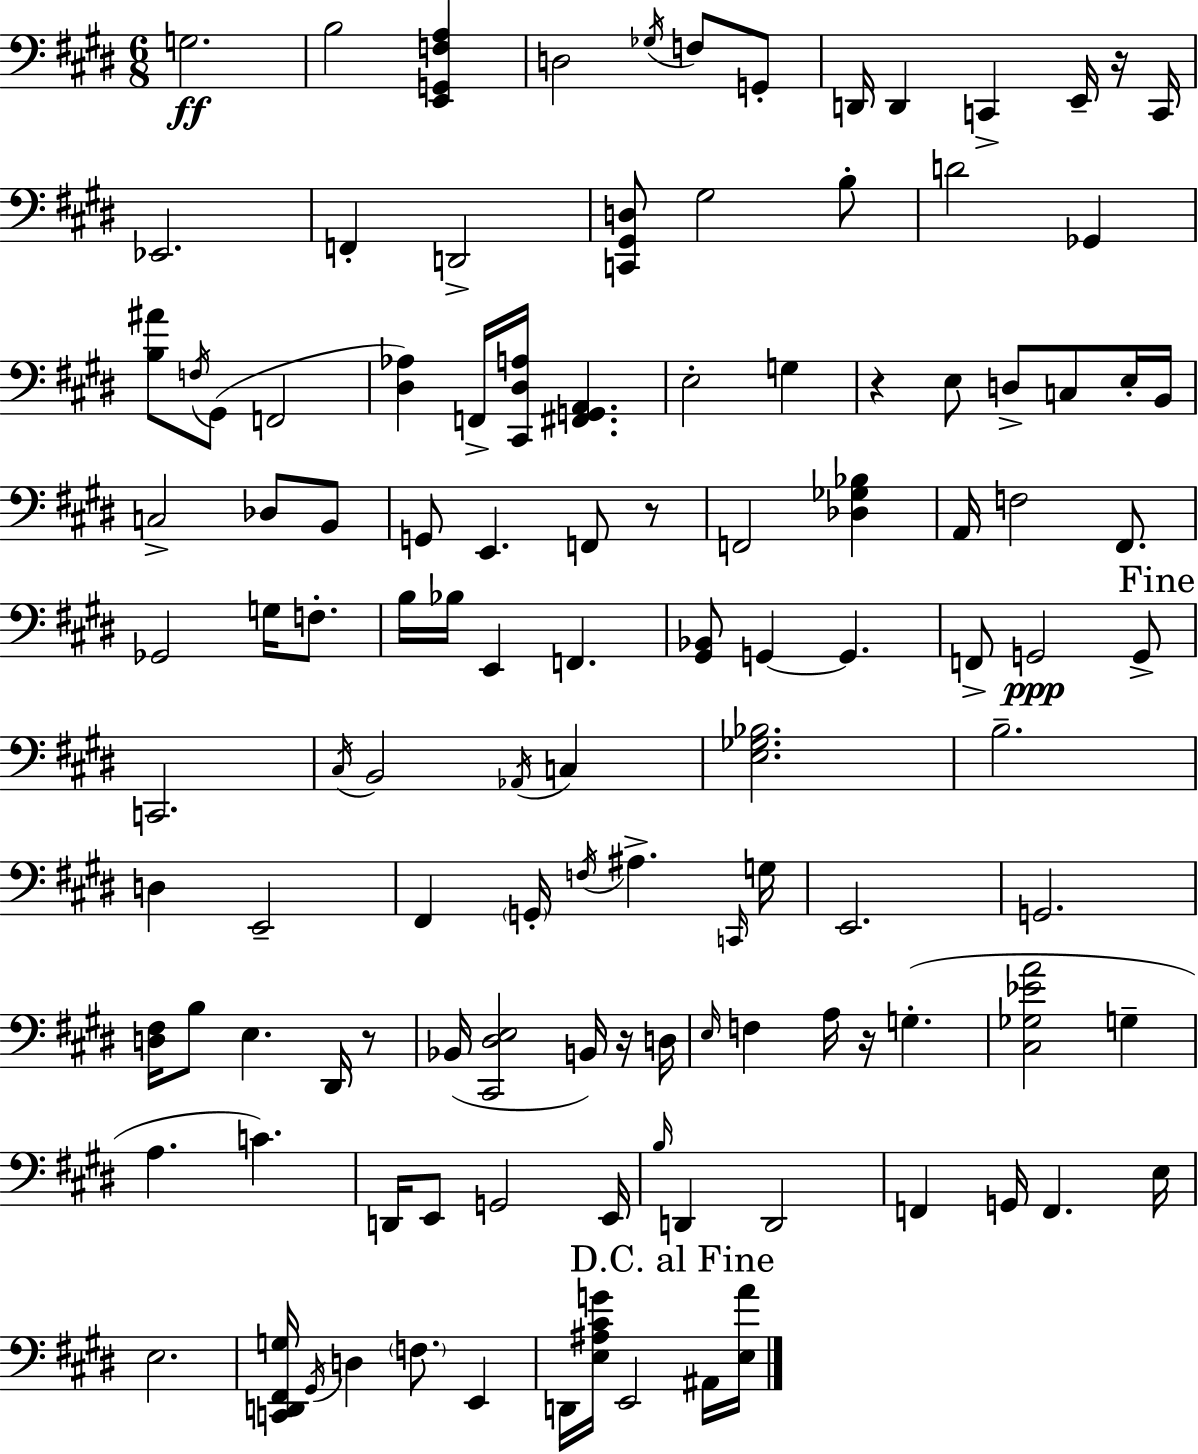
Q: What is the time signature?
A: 6/8